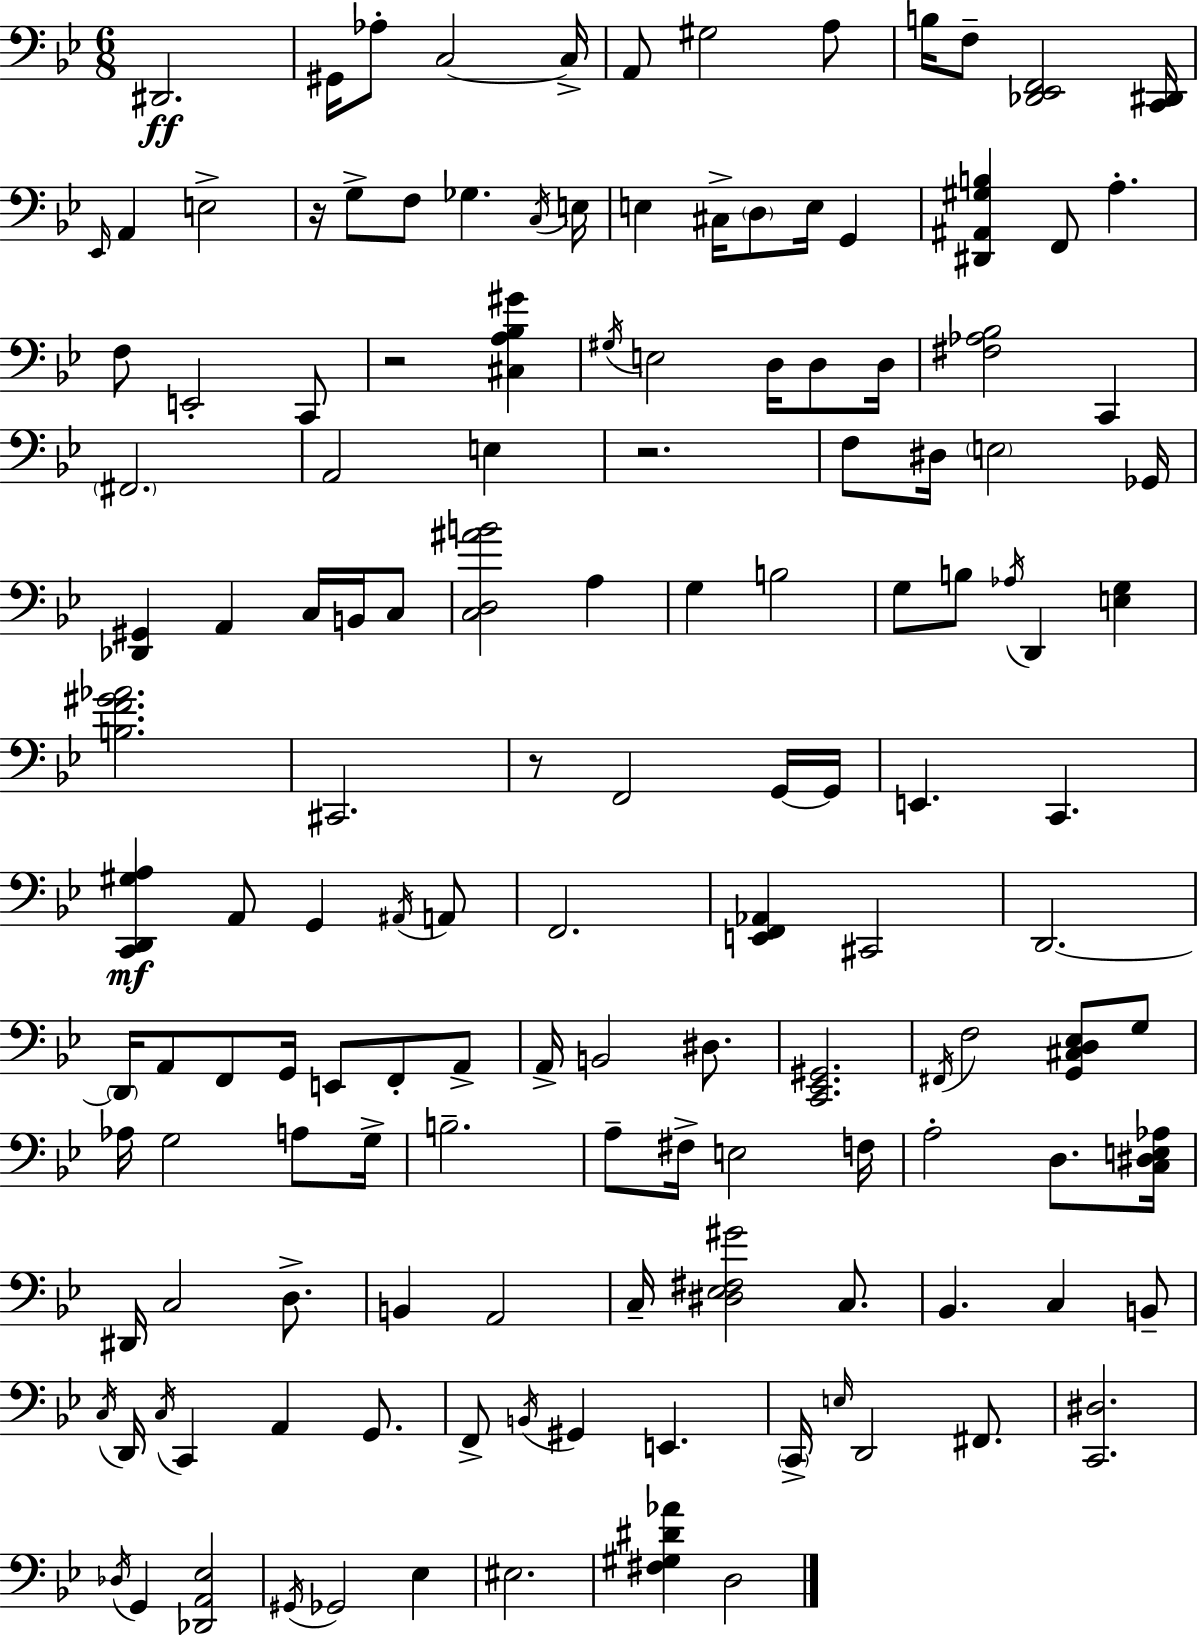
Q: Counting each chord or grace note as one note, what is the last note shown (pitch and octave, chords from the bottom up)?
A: D3